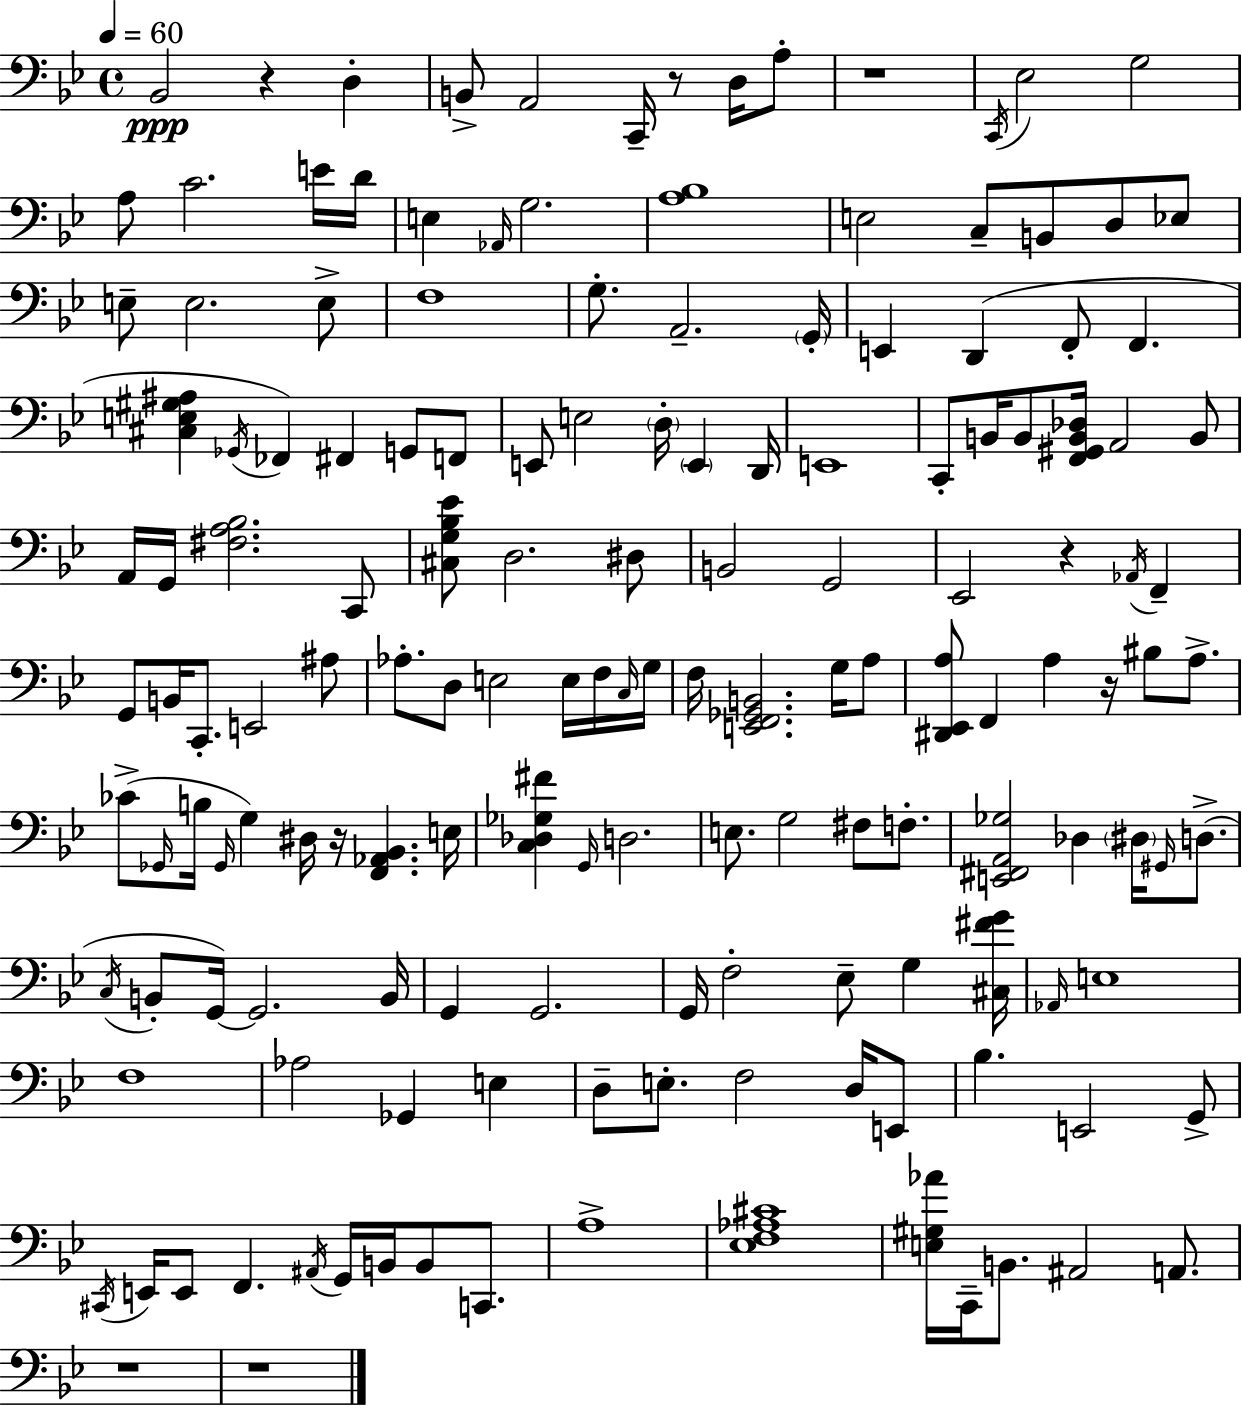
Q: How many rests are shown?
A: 8